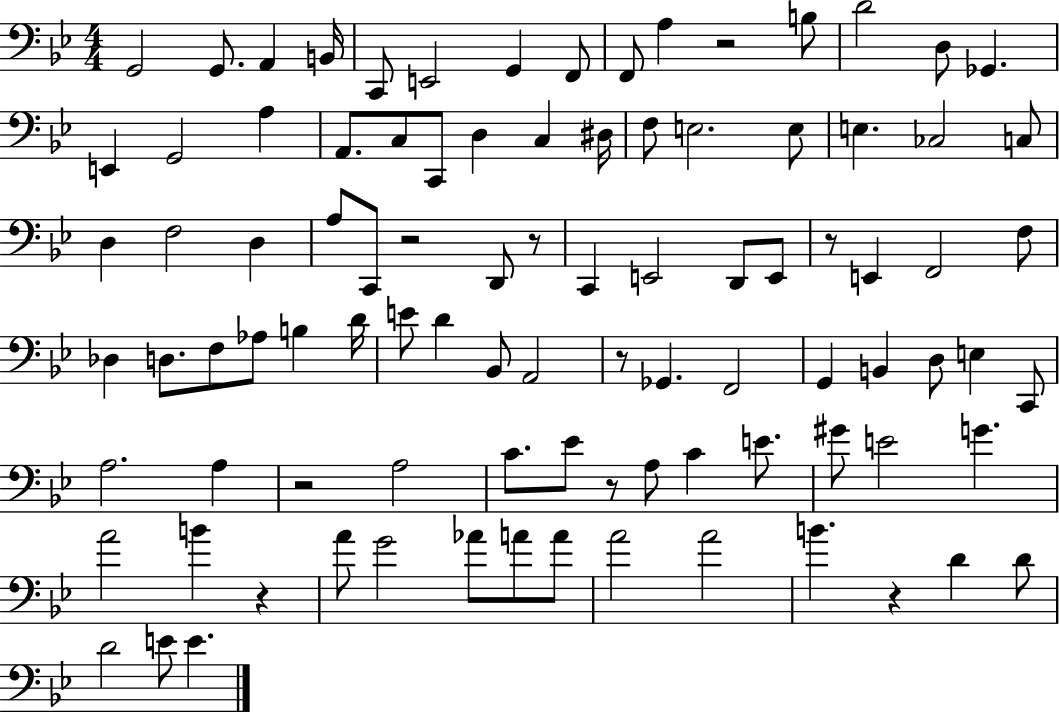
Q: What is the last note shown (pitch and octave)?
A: E4